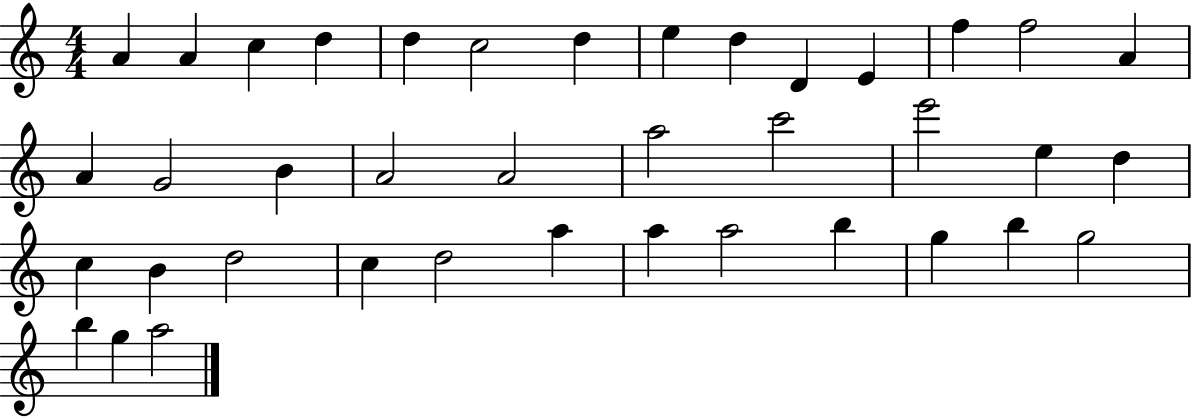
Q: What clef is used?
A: treble